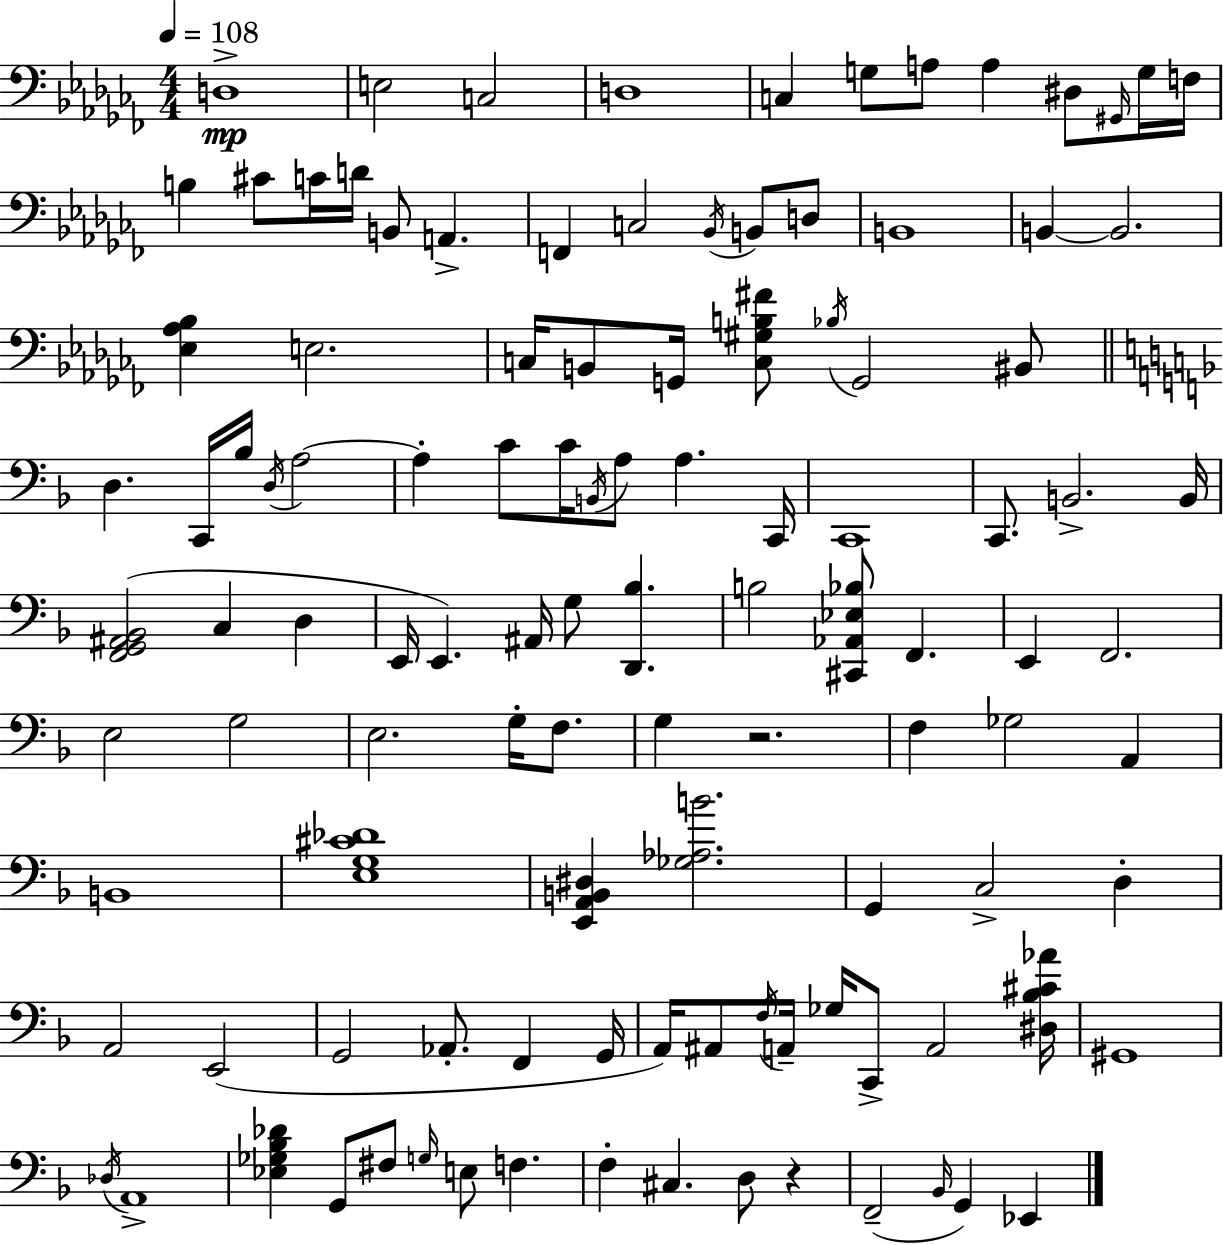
D3/w E3/h C3/h D3/w C3/q G3/e A3/e A3/q D#3/e {G#2/s} G3/s F3/s B3/q C#4/e C4/s D4/s B2/e A2/q. F2/q C3/h {Bb2/s} B2/e D3/e B2/w B2/q B2/h. [Eb3,Ab3,Bb3]/q E3/h. C3/s B2/e G2/s [C3,G#3,B3,F#4]/e {Bb3/s} G2/h B#2/e D3/q. C2/s Bb3/s {D3/s} A3/h A3/q C4/e C4/s {B2/s} A3/e A3/q. C2/s C2/w C2/e. B2/h. B2/s [F2,G2,A#2,Bb2]/h C3/q D3/q E2/s E2/q. A#2/s G3/e [D2,Bb3]/q. B3/h [C#2,Ab2,Eb3,Bb3]/e F2/q. E2/q F2/h. E3/h G3/h E3/h. G3/s F3/e. G3/q R/h. F3/q Gb3/h A2/q B2/w [E3,G3,C#4,Db4]/w [E2,A2,B2,D#3]/q [Gb3,Ab3,B4]/h. G2/q C3/h D3/q A2/h E2/h G2/h Ab2/e. F2/q G2/s A2/s A#2/e {F3/s} A2/s Gb3/s C2/e A2/h [D#3,Bb3,C#4,Ab4]/s G#2/w {Db3/s} A2/w [Eb3,Gb3,Bb3,Db4]/q G2/e F#3/e {G3/s} E3/e F3/q. F3/q C#3/q. D3/e R/q F2/h {Bb2/s} G2/q Eb2/q